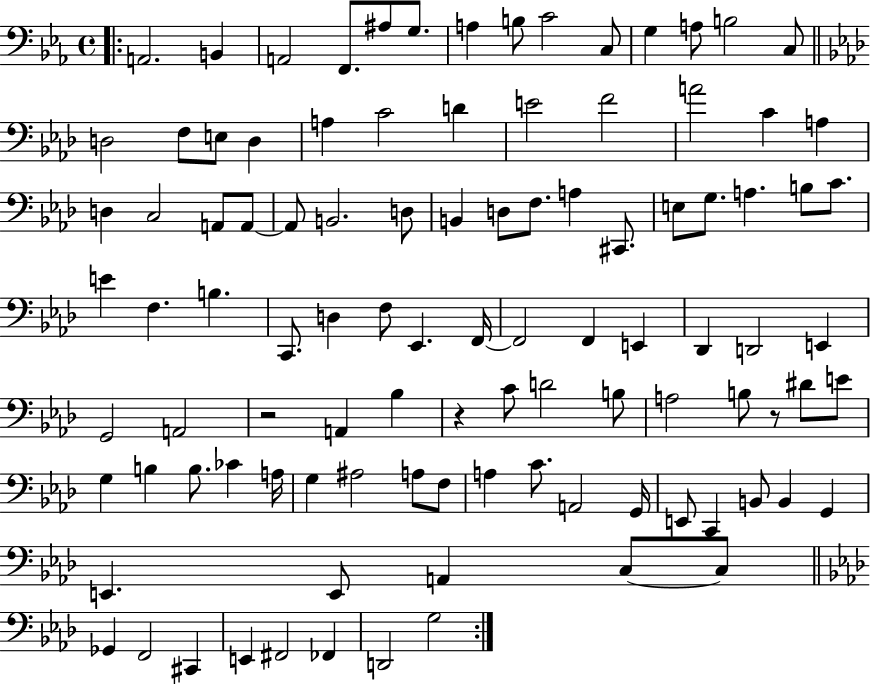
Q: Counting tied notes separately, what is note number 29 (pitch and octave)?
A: A2